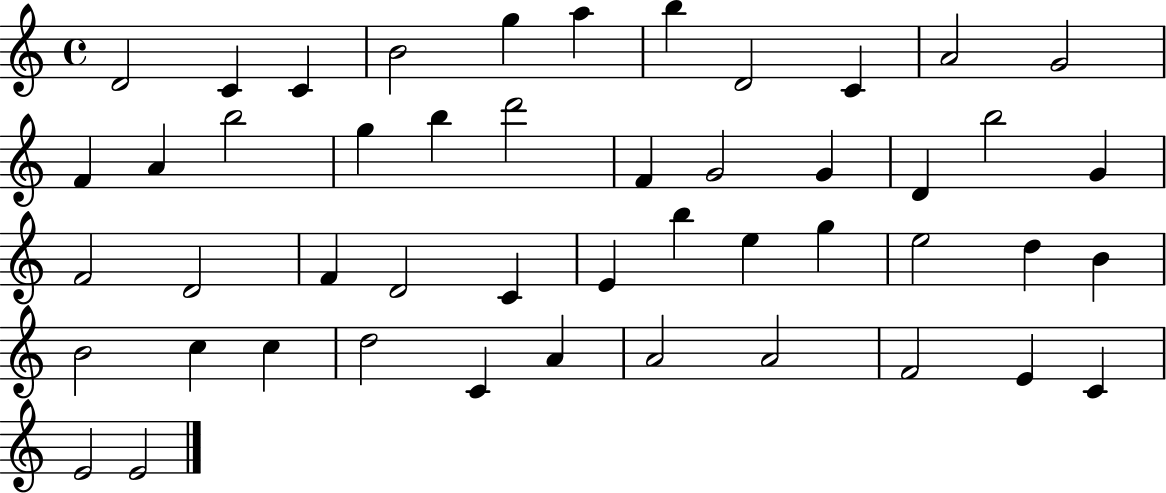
X:1
T:
M:C
L:1/8
K:C
D4 C2 C2 | B4 g2 a2 | b2 D4 C2 | A4 G4 |
F2 A2 b4 | g2 b2 d'4 | F2 G4 G2 | D2 b4 G2 |
F4 D4 | F2 D4 C2 | E2 b2 e2 g2 | e4 d2 B2 |
B4 c2 c2 | d4 C2 A2 | A4 A4 | F4 E2 C2 |
E4 E4 |]